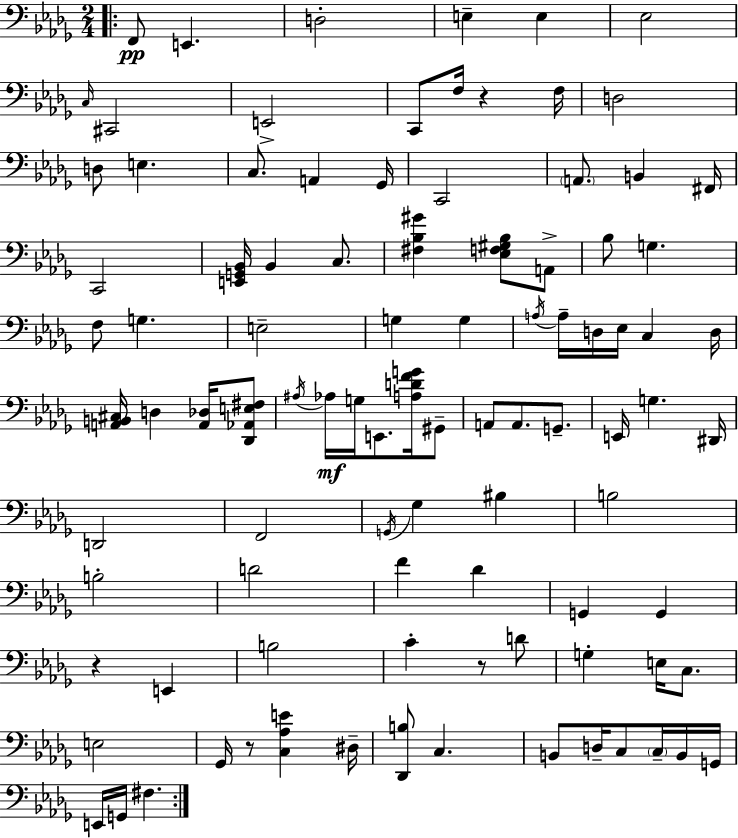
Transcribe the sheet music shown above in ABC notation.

X:1
T:
M:2/4
L:1/8
K:Bbm clef=bass
|: !pp!F,, =E,,3 | .=D,4 | !tenuto!=E,2 =E,2 | E,4 |
{C,/2} ^C,,4 | !accent!=E,,4 | C,, F,/2 z2 F,/2 | =D,4 |
=D, =E,3 | C,3/2 =A,,2 G,,/2 | C,,4 | =A,,3/2 =B,,2 ^F,,/2 |
C,,4 | [=E,,=G,,B,,]/2 B,,2 C,3/2 | [^F,B,^G]2 [E,=F,^G,B,] !accent!=A,, | B, =G,3 |
F, =G,3 | !tenuto!=E,4 | =G,2 =G,2 | {/=A,/2} !tenuto!=A,/2 =D,/2 E,/2 C,2 =D,/2 |
[=A,,=B,,^C,]/2 =D,2 [=A,,_D,]/2 [_D,,_A,,=E,^F,] | {/^A,/2} !mf!_A,/2 =G,/2 =E,,3/2 [=A,=DF=G]/2 !tenuto!^G,, | =A,, =A,,3/2 !tenuto!=G,,3/2 | =E,,/2 =G,3 ^D,,/2 |
=D,,4 | F,,4 | {/=G,,/2} _G,2 ^B,2 | =B,4 |
.=B,4 | =D4 | F2 D2 | =G,,2 =G,,2 |
z2 =E,,2 | =B,4 | .C2 z =D | .=G,2 =E,/2 C,3/2 |
=E,4 | G,,/2 z [C,A,=E]2 !tenuto!^D,/2 | [D,,=B,] C,3 | =B,, !tenuto!=D,/2 C, !tenuto!C,/2 =B,,/2 =G,,/2 |
=E,,/2 =G,,/2 ^F,3 :|